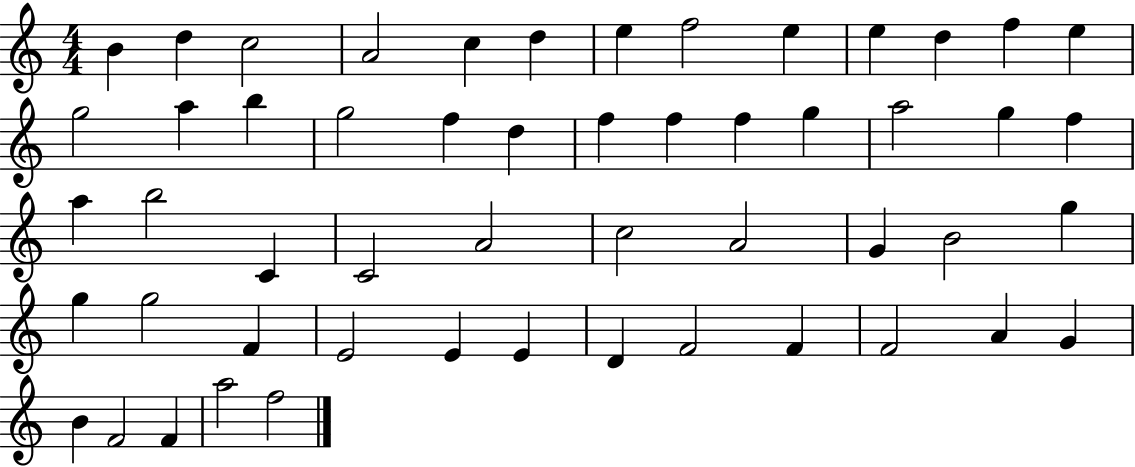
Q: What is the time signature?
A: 4/4